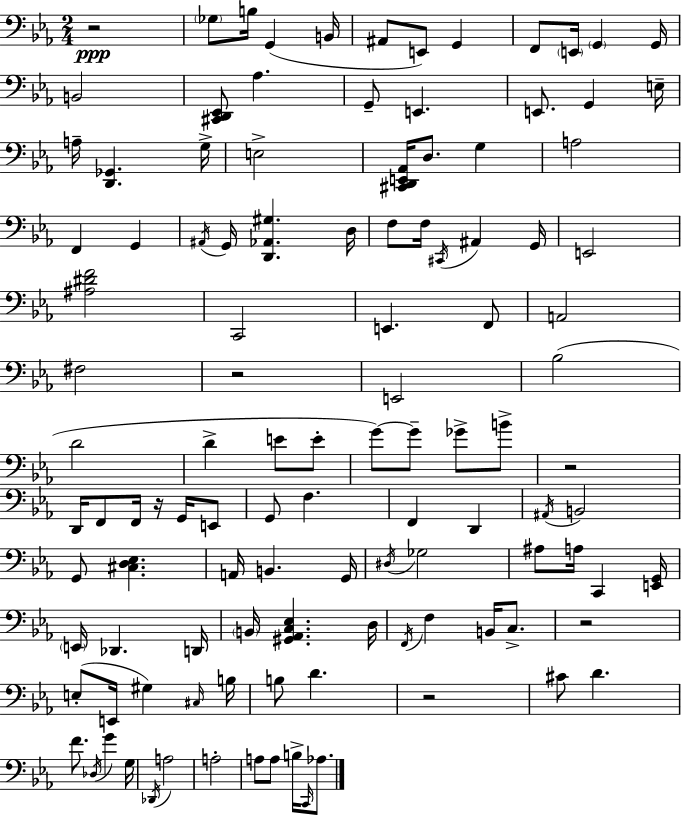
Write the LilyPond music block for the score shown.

{
  \clef bass
  \numericTimeSignature
  \time 2/4
  \key ees \major
  r2\ppp | \parenthesize ges8 b16 g,4( b,16 | ais,8 e,8) g,4 | f,8 \parenthesize e,16 \parenthesize g,4 g,16 | \break b,2 | <cis, d, ees,>8 aes4. | g,8-- e,4. | e,8. g,4 e16-- | \break a16-- <d, ges,>4. g16-> | e2-> | <cis, d, e, aes,>16 d8. g4 | a2 | \break f,4 g,4 | \acciaccatura { ais,16 } g,16 <d, aes, gis>4. d16 | f8 f16 \acciaccatura { cis,16 } ais,4 g,16 | e,2 | \break <ais dis' f'>2 | c,2 | e,4. f,8 | a,2 | \break fis2 | r2 | e,2 | bes2( | \break d'2 | d'4-> e'8 e'8-. | g'8~) g'8-- ges'8-> b'8-> | r2 | \break d,16 f,8 f,16 r16 g,16 e,8 | g,8 f4. | f,4 d,4 | \acciaccatura { ais,16 } b,2 | \break g,8 <cis d ees>4. | a,16 b,4. g,16 | \acciaccatura { dis16 } ges2 | ais8 a16 c,4 <e, g,>16 | \break \parenthesize e,16 des,4. d,16 | \parenthesize b,16 <gis, aes, c ees>4. d16 | \acciaccatura { f,16 } f4 b,16 c8.-> | r2 | \break e8-.( e,16 gis4) \grace { cis16 } b16 | b8 d'4. | r2 | cis'8 d'4. | \break f'8. \acciaccatura { des16 } g'4 g16 | \acciaccatura { des,16 } a2 | a2-. | a8 a8 b16-> \grace { c,16 } aes8. | \break \bar "|."
}